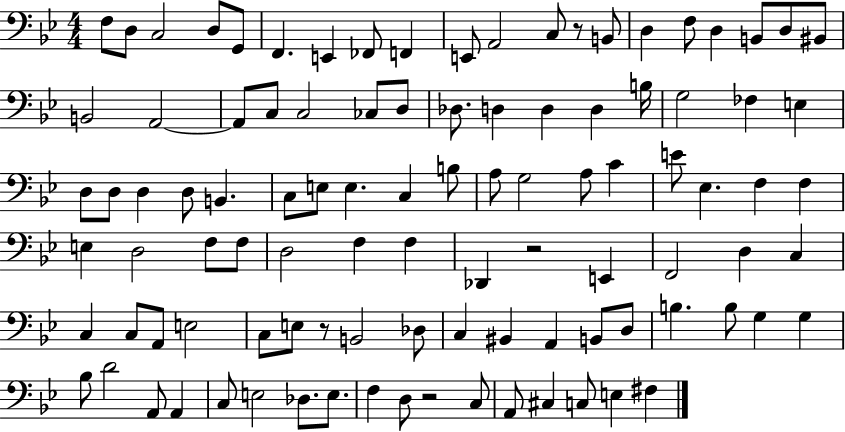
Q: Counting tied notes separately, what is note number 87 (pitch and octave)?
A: E3